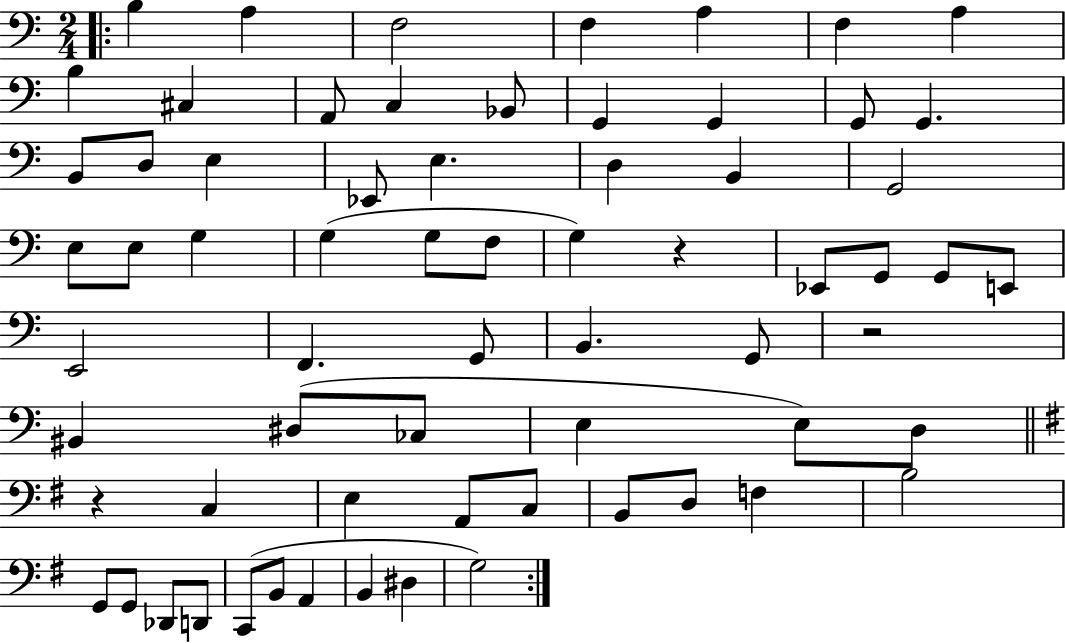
{
  \clef bass
  \numericTimeSignature
  \time 2/4
  \key c \major
  \repeat volta 2 { \bar ".|:" b4 a4 | f2 | f4 a4 | f4 a4 | \break b4 cis4 | a,8 c4 bes,8 | g,4 g,4 | g,8 g,4. | \break b,8 d8 e4 | ees,8 e4. | d4 b,4 | g,2 | \break e8 e8 g4 | g4( g8 f8 | g4) r4 | ees,8 g,8 g,8 e,8 | \break e,2 | f,4. g,8 | b,4. g,8 | r2 | \break bis,4 dis8( ces8 | e4 e8) d8 | \bar "||" \break \key e \minor r4 c4 | e4 a,8 c8 | b,8 d8 f4 | b2 | \break g,8 g,8 des,8 d,8 | c,8( b,8 a,4 | b,4 dis4 | g2) | \break }
}